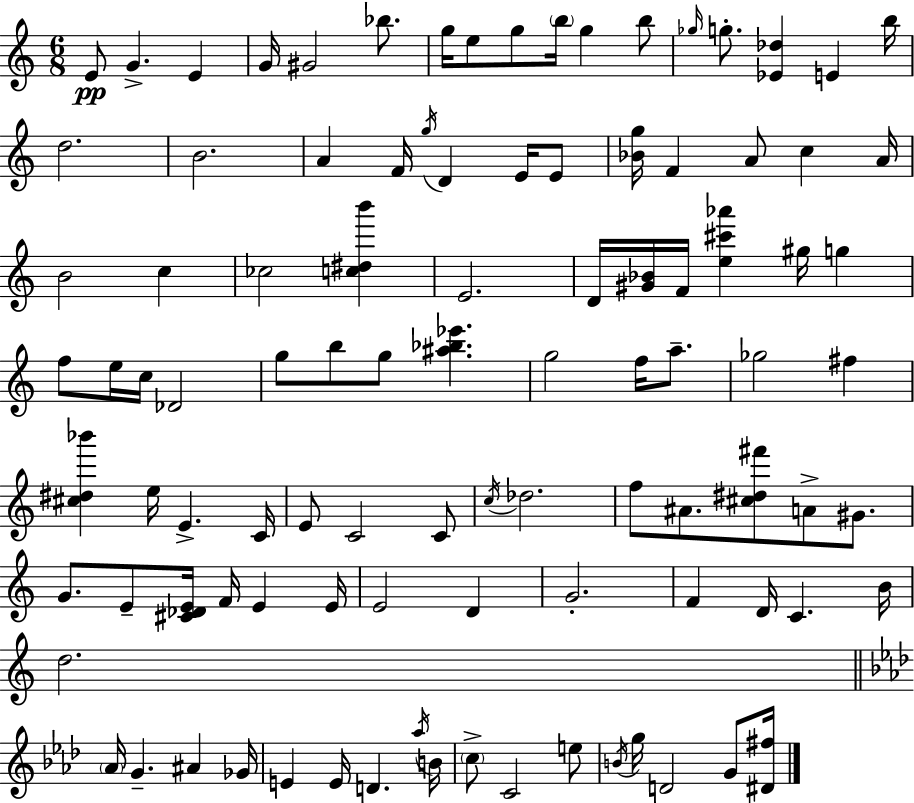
{
  \clef treble
  \numericTimeSignature
  \time 6/8
  \key a \minor
  e'8\pp g'4.-> e'4 | g'16 gis'2 bes''8. | g''16 e''8 g''8 \parenthesize b''16 g''4 b''8 | \grace { ges''16 } g''8.-. <ees' des''>4 e'4 b''16 | \break d''2. | b'2. | a'4 f'16 \acciaccatura { g''16 } d'4 e'16 e'8 | <bes' g''>16 f'4 a'8 c''4 a'16 | \break b'2 c''4 | ces''2 <c'' dis'' b'''>4 | e'2. | d'16 <gis' bes'>16 f'16 <e'' cis''' aes'''>4 gis''16 g''4 | \break f''8 e''16 c''16 des'2 | g''8 b''8 g''8 <ais'' bes'' ees'''>4. | g''2 f''16 a''8.-- | ges''2 fis''4 | \break <cis'' dis'' bes'''>4 e''16 e'4.-> c'16 | e'8 c'2 c'8 | \acciaccatura { c''16 } des''2. | f''8 ais'8. <cis'' dis'' fis'''>8 a'8-> gis'8. | \break g'8. e'8-- <cis' des' e'>16 f'16 e'4 e'16 | e'2 d'4 | g'2.-. | f'4 d'16 c'4. b'16 | \break d''2. | \bar "||" \break \key f \minor \parenthesize aes'16 g'4.-- ais'4 ges'16 | e'4 e'16 d'4. \acciaccatura { aes''16 } b'16 | \parenthesize c''8-> c'2 e''8 | \acciaccatura { b'16 } g''16 d'2 g'8 <dis' fis''>16 | \break \bar "|."
}